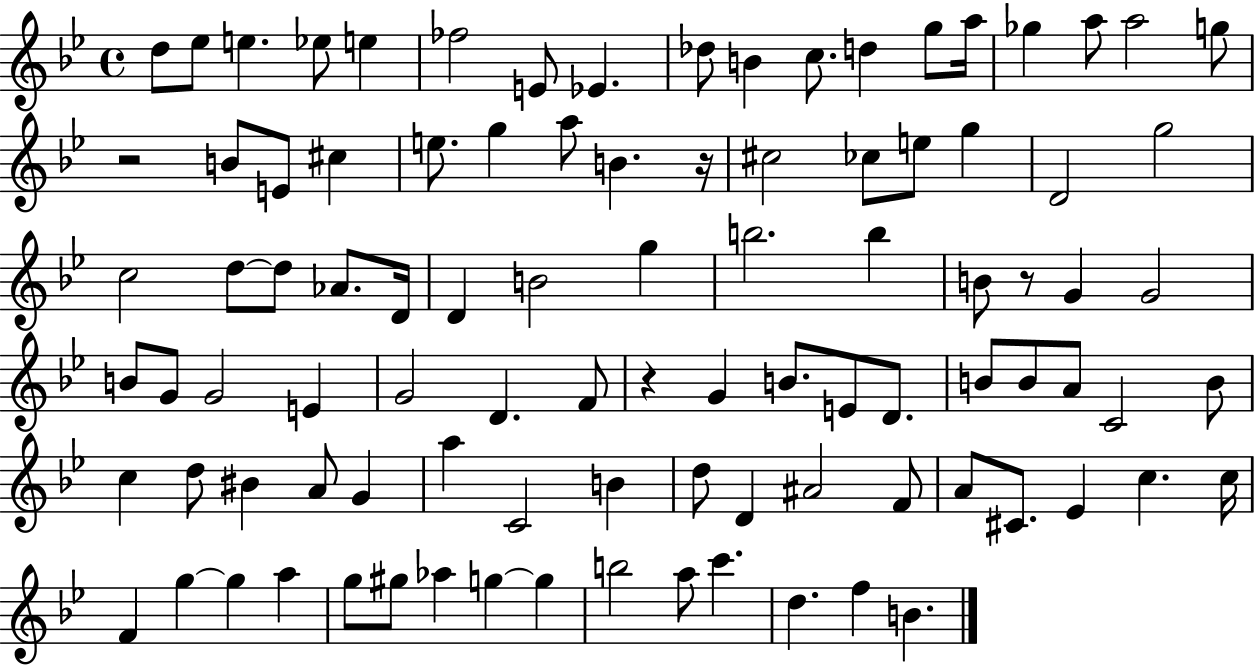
{
  \clef treble
  \time 4/4
  \defaultTimeSignature
  \key bes \major
  d''8 ees''8 e''4. ees''8 e''4 | fes''2 e'8 ees'4. | des''8 b'4 c''8. d''4 g''8 a''16 | ges''4 a''8 a''2 g''8 | \break r2 b'8 e'8 cis''4 | e''8. g''4 a''8 b'4. r16 | cis''2 ces''8 e''8 g''4 | d'2 g''2 | \break c''2 d''8~ d''8 aes'8. d'16 | d'4 b'2 g''4 | b''2. b''4 | b'8 r8 g'4 g'2 | \break b'8 g'8 g'2 e'4 | g'2 d'4. f'8 | r4 g'4 b'8. e'8 d'8. | b'8 b'8 a'8 c'2 b'8 | \break c''4 d''8 bis'4 a'8 g'4 | a''4 c'2 b'4 | d''8 d'4 ais'2 f'8 | a'8 cis'8. ees'4 c''4. c''16 | \break f'4 g''4~ g''4 a''4 | g''8 gis''8 aes''4 g''4~ g''4 | b''2 a''8 c'''4. | d''4. f''4 b'4. | \break \bar "|."
}